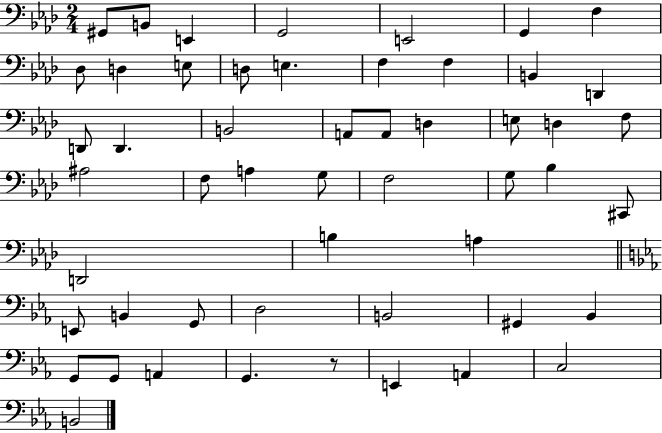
X:1
T:
M:2/4
L:1/8
K:Ab clef=bass
^G,, =B,, =E,,2 | G,,4 | =E,,4 | G,,2 F,2 |
D, =D,2 =E, | =D, =E,3 | F,2 F,2 | =B,,2 =D,,2 |
=D,, =D,,3 | =B,,4 | =A,, =A,, =D,2 | =E, =D,2 F, |
^A,4 | F, =A,2 G, | F,4 | G, B,2 ^C,, |
=D,,4 | =B,2 =A,2 ||
K:Eb clef=bass
=E,, =B,,2 G,, | D,4 | =B,,4 | ^G,,2 B,,2 |
G,, G,, =A,,2 | G,,3 z | =E,,2 =A,,2 | C,4 |
=B,,4 |]